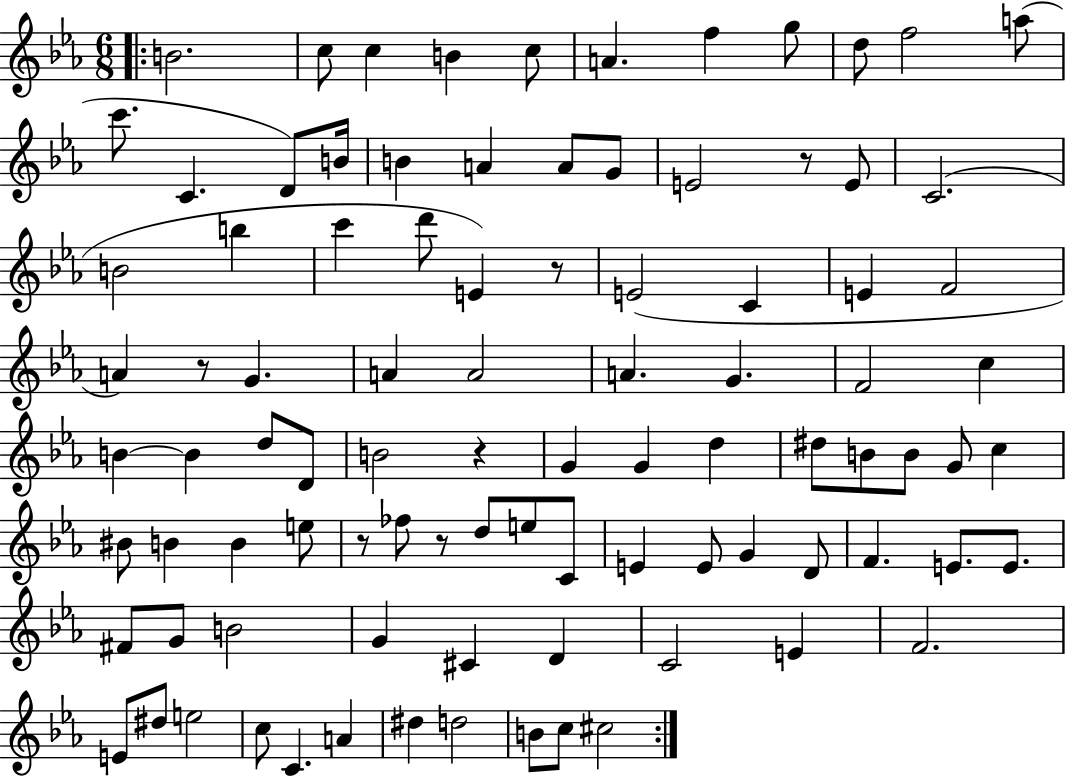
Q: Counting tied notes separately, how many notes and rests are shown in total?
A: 93